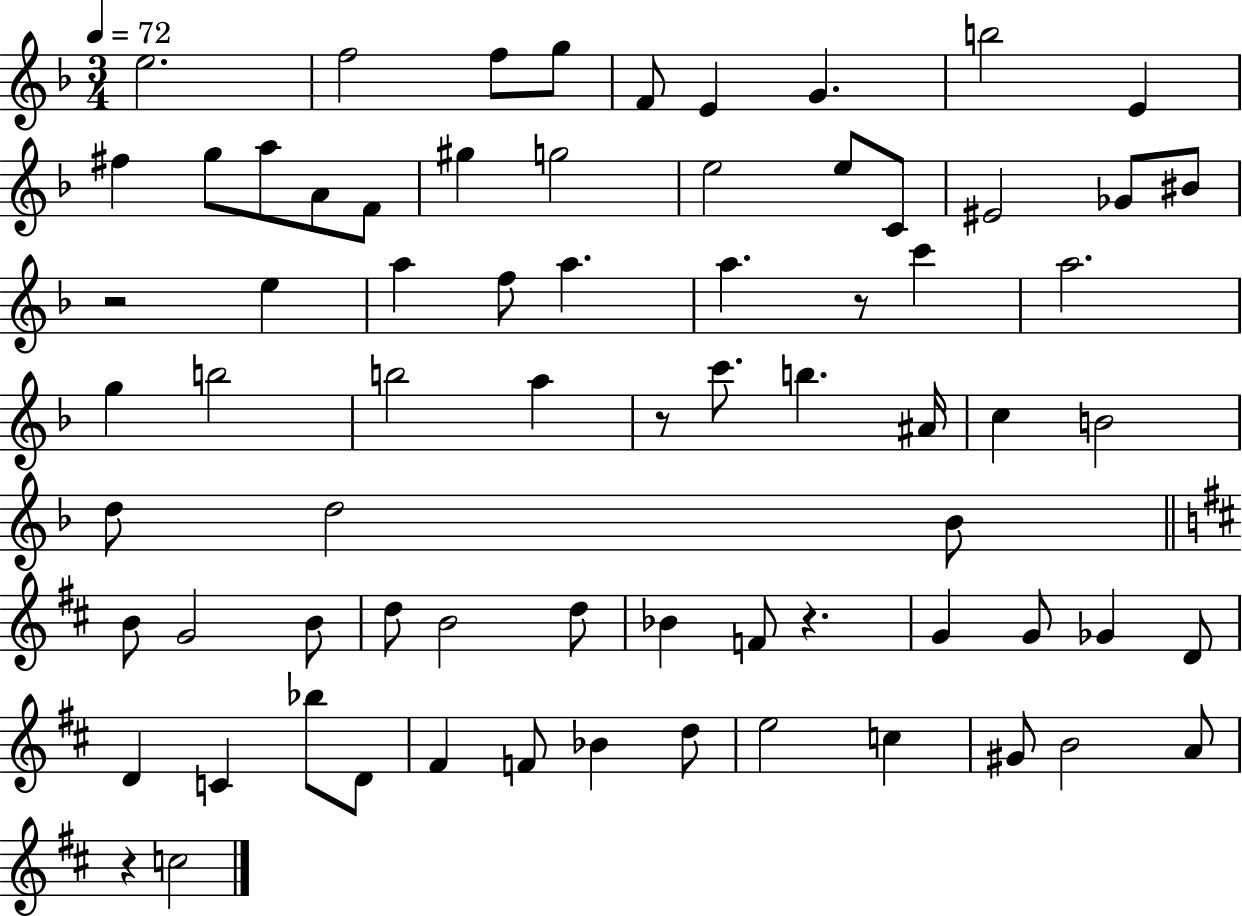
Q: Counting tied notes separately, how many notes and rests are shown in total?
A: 72